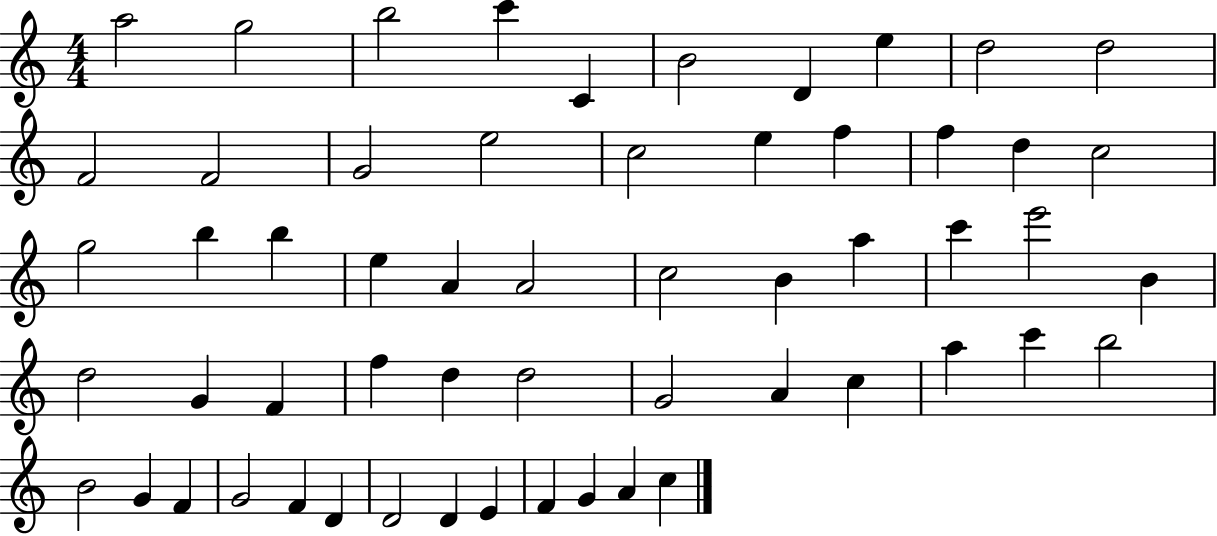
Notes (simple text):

A5/h G5/h B5/h C6/q C4/q B4/h D4/q E5/q D5/h D5/h F4/h F4/h G4/h E5/h C5/h E5/q F5/q F5/q D5/q C5/h G5/h B5/q B5/q E5/q A4/q A4/h C5/h B4/q A5/q C6/q E6/h B4/q D5/h G4/q F4/q F5/q D5/q D5/h G4/h A4/q C5/q A5/q C6/q B5/h B4/h G4/q F4/q G4/h F4/q D4/q D4/h D4/q E4/q F4/q G4/q A4/q C5/q